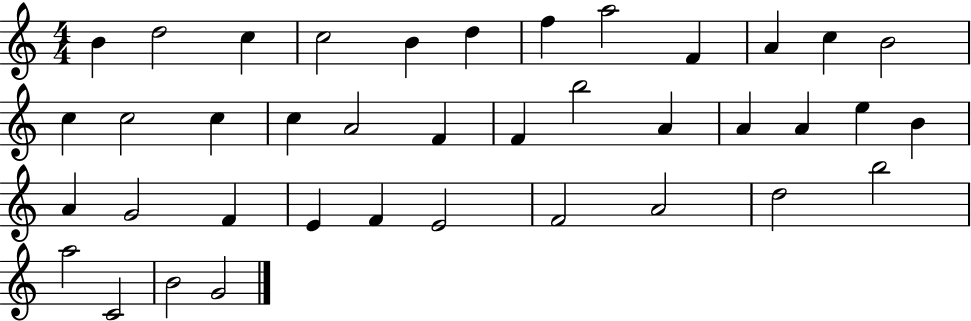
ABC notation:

X:1
T:
M:4/4
L:1/8
K:C
B2 d4 c2 | c4 B2 d2 | f2 a4 F2 | A2 c2 B4 |
c2 c4 c2 | c2 A4 F2 | F2 b4 A2 | A2 A2 e2 B2 |
A2 G4 F2 | E2 F2 E4 | F4 A4 | d4 b4 |
a4 C4 | B4 G4 |]